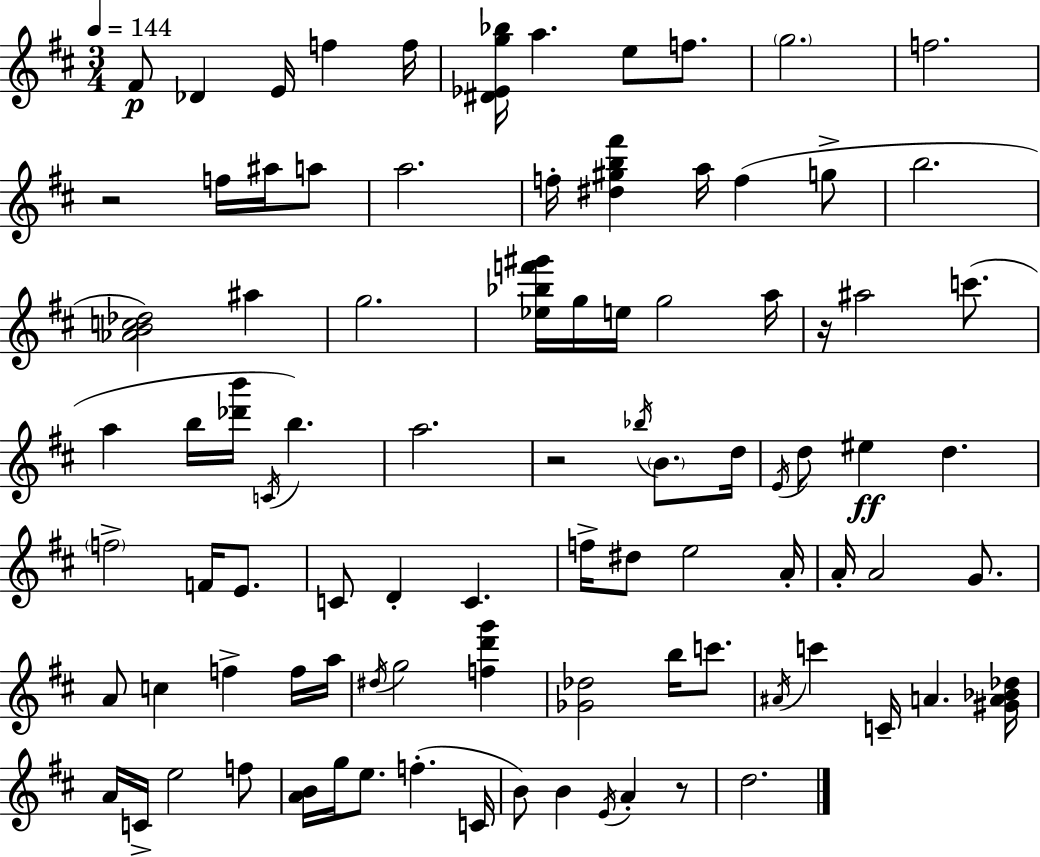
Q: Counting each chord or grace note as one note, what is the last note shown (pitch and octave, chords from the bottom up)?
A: D5